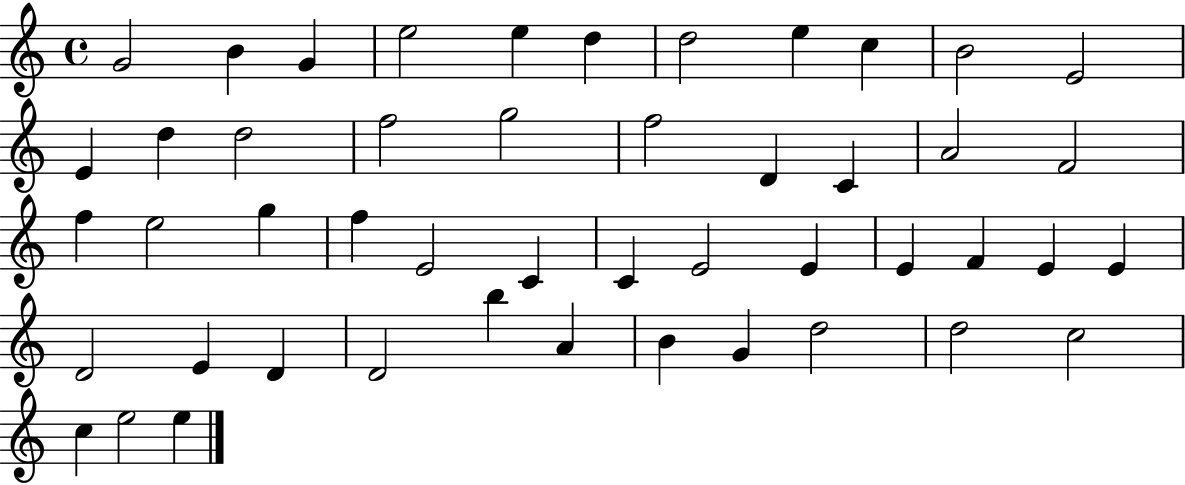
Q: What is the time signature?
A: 4/4